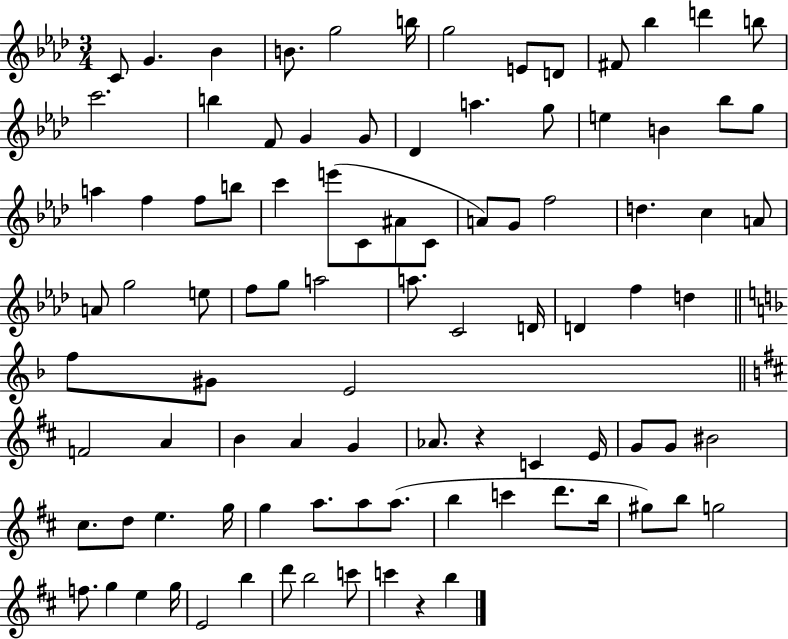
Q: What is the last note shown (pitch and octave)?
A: B5